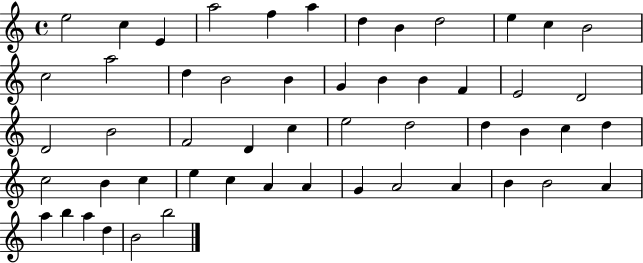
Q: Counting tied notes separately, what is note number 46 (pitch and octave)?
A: B4